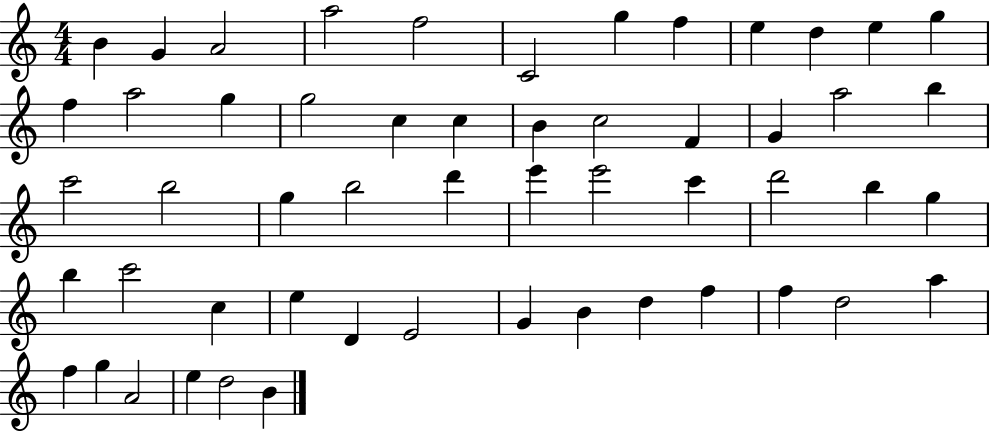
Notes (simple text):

B4/q G4/q A4/h A5/h F5/h C4/h G5/q F5/q E5/q D5/q E5/q G5/q F5/q A5/h G5/q G5/h C5/q C5/q B4/q C5/h F4/q G4/q A5/h B5/q C6/h B5/h G5/q B5/h D6/q E6/q E6/h C6/q D6/h B5/q G5/q B5/q C6/h C5/q E5/q D4/q E4/h G4/q B4/q D5/q F5/q F5/q D5/h A5/q F5/q G5/q A4/h E5/q D5/h B4/q